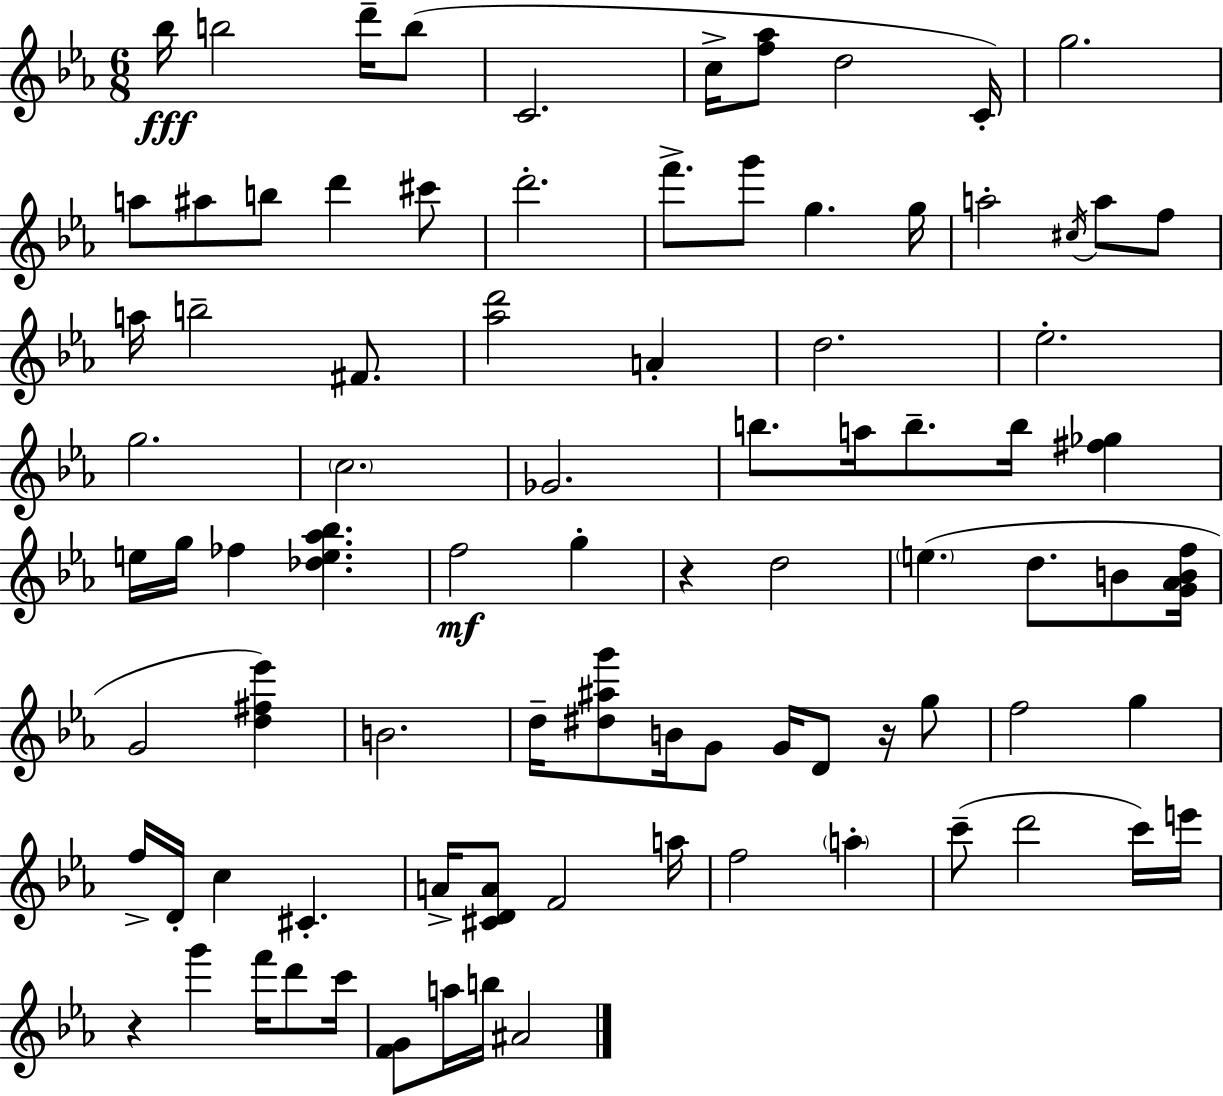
X:1
T:
M:6/8
L:1/8
K:Eb
!fff!b/2 =b4 !tenuto!d'/2 (=b | C6 | !accent!c/2 [fa] d4 .C/2) | g6 |
=a ^a =b d'2 ^c' | .d'6 | !accent!f'3/2 g' g3 g/2 | .=a4 {/^c/2} =a f |
=a/2 !tenuto!=b4 ^F3/2 | [ad']4 .=A2 | d6 | .e6 |
g6 | c6 | _G6 | =b3/2 =a/2 !tenuto!=b3/2 =b/2 [^f_g]2 |
=e/2 g/2 _f2 [_d=eab]3 | !mf!f4 .g2 | z2 d4 | (=e3 d3/2 =B [GA=Bf]/2 |
G4 [d^fe']2) | =B6 | !tenuto!d/2 [^d^ag'] =B/2 G G/2 =D z/2 g | f4 g2 |
!accent!f/2 .D/2 c2 .^C3 | !accent!=A/2 [^CD=A] F4 =a/2 | f4 .=a2 | (!tenuto!c' d'4 c'/2) =e'/2 |
z2 g'2 f'/2 d' c'/2 | [FG] =a/2 =b/2 ^A4 |]